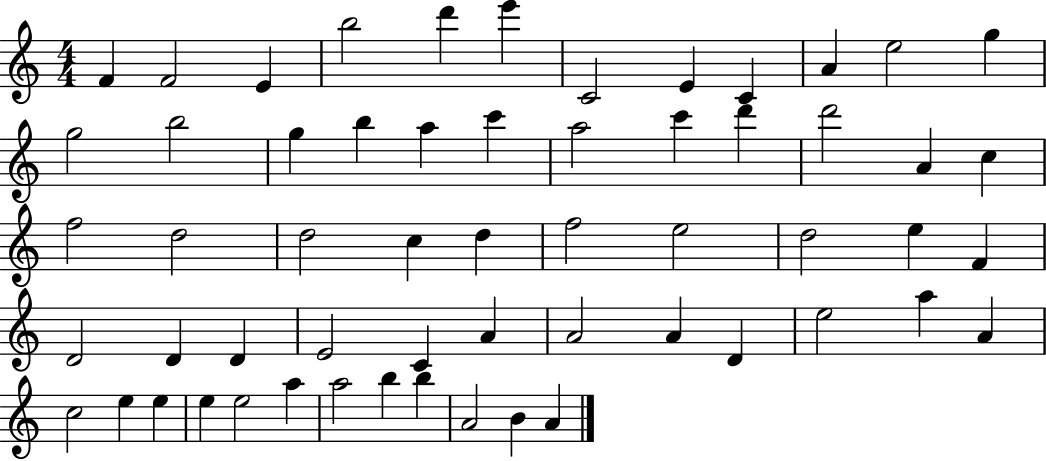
{
  \clef treble
  \numericTimeSignature
  \time 4/4
  \key c \major
  f'4 f'2 e'4 | b''2 d'''4 e'''4 | c'2 e'4 c'4 | a'4 e''2 g''4 | \break g''2 b''2 | g''4 b''4 a''4 c'''4 | a''2 c'''4 d'''4 | d'''2 a'4 c''4 | \break f''2 d''2 | d''2 c''4 d''4 | f''2 e''2 | d''2 e''4 f'4 | \break d'2 d'4 d'4 | e'2 c'4 a'4 | a'2 a'4 d'4 | e''2 a''4 a'4 | \break c''2 e''4 e''4 | e''4 e''2 a''4 | a''2 b''4 b''4 | a'2 b'4 a'4 | \break \bar "|."
}